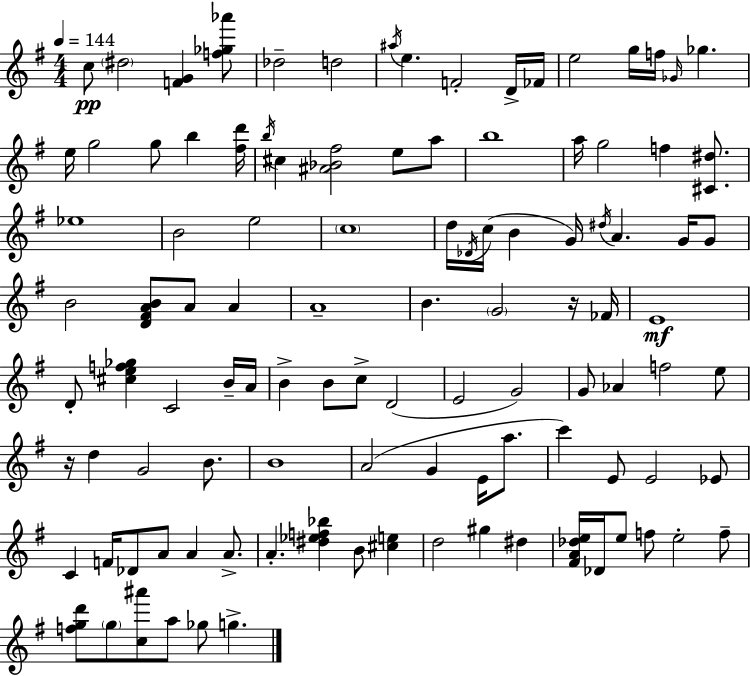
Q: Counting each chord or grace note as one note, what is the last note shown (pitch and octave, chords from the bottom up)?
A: G5